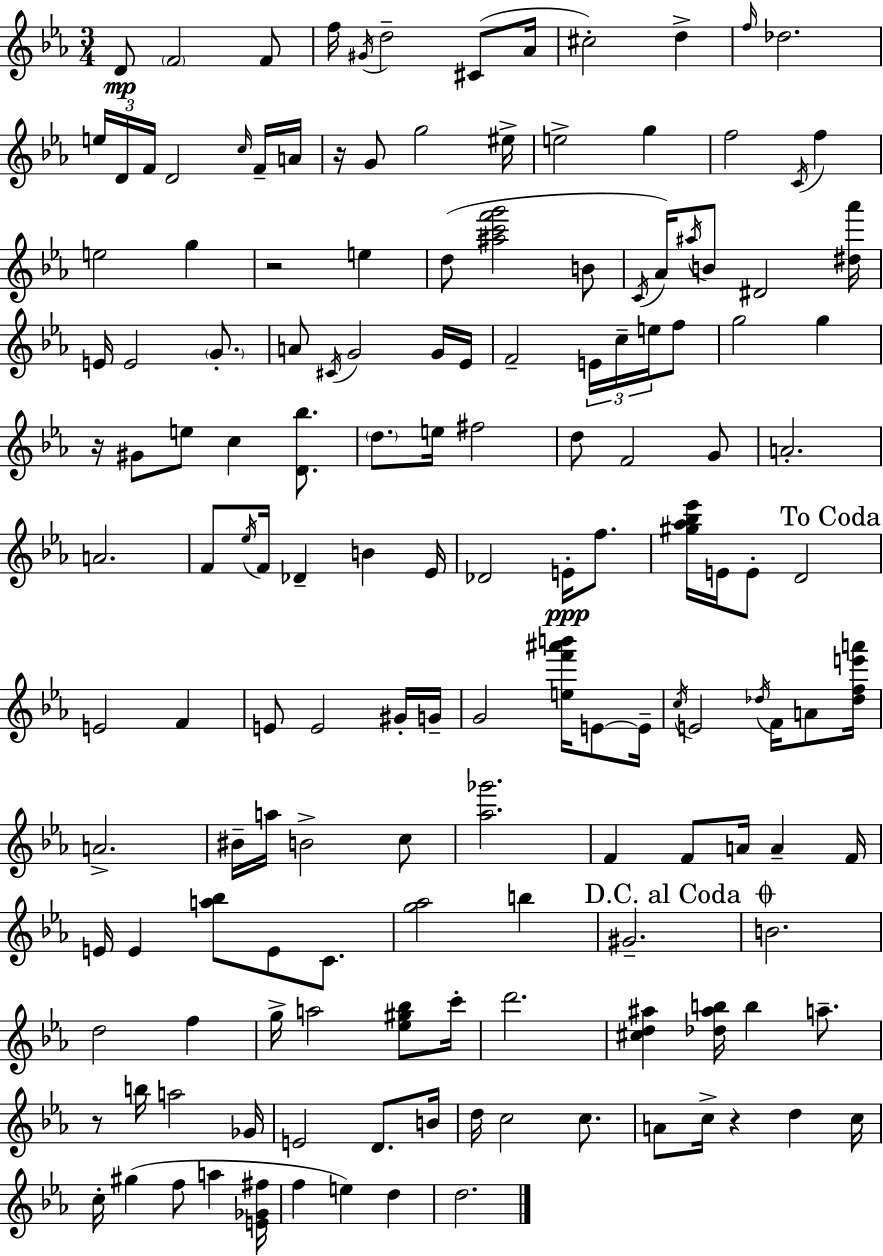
D4/e F4/h F4/e F5/s {G#4/s} D5/h C#4/e Ab4/s C#5/h D5/q {F5/s} Db5/h. 3(E5/s D4/s F4/s) D4/h {C5/s} F4/s A4/s R/s G4/e G5/h E#5/s E5/h G5/q F5/h {C4/s} F5/q E5/h G5/q R/h E5/q D5/e [A#5,C6,F6,G6]/h B4/e {C4/s} Ab4/s {A#5/s} B4/e D#4/h [D#5,Ab6]/s E4/s E4/h G4/e. A4/e {C#4/s} G4/h G4/s Eb4/s F4/h 3(E4/s C5/s E5/s) F5/e G5/h G5/q R/s G#4/e E5/e C5/q [D4,Bb5]/e. D5/e. E5/s F#5/h D5/e F4/h G4/e A4/h. A4/h. F4/e {Eb5/s} F4/s Db4/q B4/q Eb4/s Db4/h E4/s F5/e. [G#5,Ab5,Bb5,Eb6]/s E4/s E4/e D4/h E4/h F4/q E4/e E4/h G#4/s G4/s G4/h [E5,F6,A#6,B6]/s E4/e E4/s {C5/s} E4/h {Db5/s} F4/s A4/e [Db5,F5,E6,A6]/s A4/h. B#4/s A5/s B4/h C5/e [Ab5,Gb6]/h. F4/q F4/e A4/s A4/q F4/s E4/s E4/q [A5,Bb5]/e E4/e C4/e. [G5,Ab5]/h B5/q G#4/h. B4/h. D5/h F5/q G5/s A5/h [Eb5,G#5,Bb5]/e C6/s D6/h. [C#5,D5,A#5]/q [Db5,A#5,B5]/s B5/q A5/e. R/e B5/s A5/h Gb4/s E4/h D4/e. B4/s D5/s C5/h C5/e. A4/e C5/s R/q D5/q C5/s C5/s G#5/q F5/e A5/q [E4,Gb4,F#5]/s F5/q E5/q D5/q D5/h.